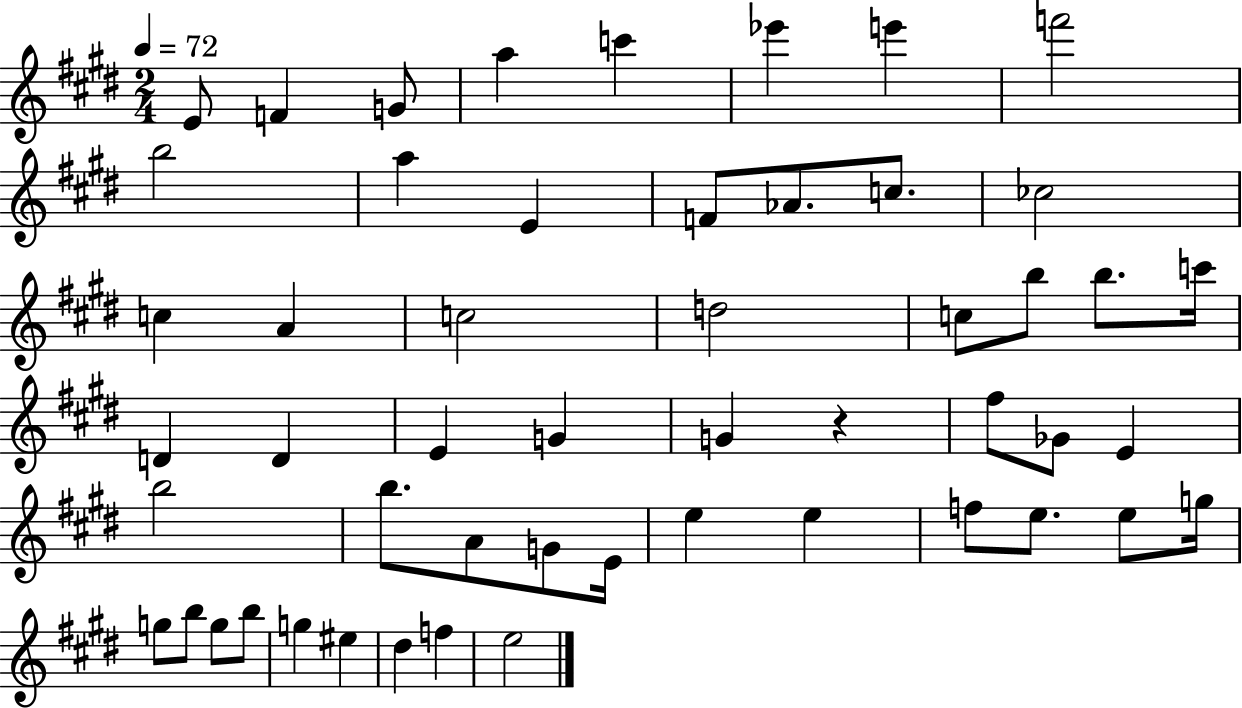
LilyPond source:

{
  \clef treble
  \numericTimeSignature
  \time 2/4
  \key e \major
  \tempo 4 = 72
  e'8 f'4 g'8 | a''4 c'''4 | ees'''4 e'''4 | f'''2 | \break b''2 | a''4 e'4 | f'8 aes'8. c''8. | ces''2 | \break c''4 a'4 | c''2 | d''2 | c''8 b''8 b''8. c'''16 | \break d'4 d'4 | e'4 g'4 | g'4 r4 | fis''8 ges'8 e'4 | \break b''2 | b''8. a'8 g'8 e'16 | e''4 e''4 | f''8 e''8. e''8 g''16 | \break g''8 b''8 g''8 b''8 | g''4 eis''4 | dis''4 f''4 | e''2 | \break \bar "|."
}